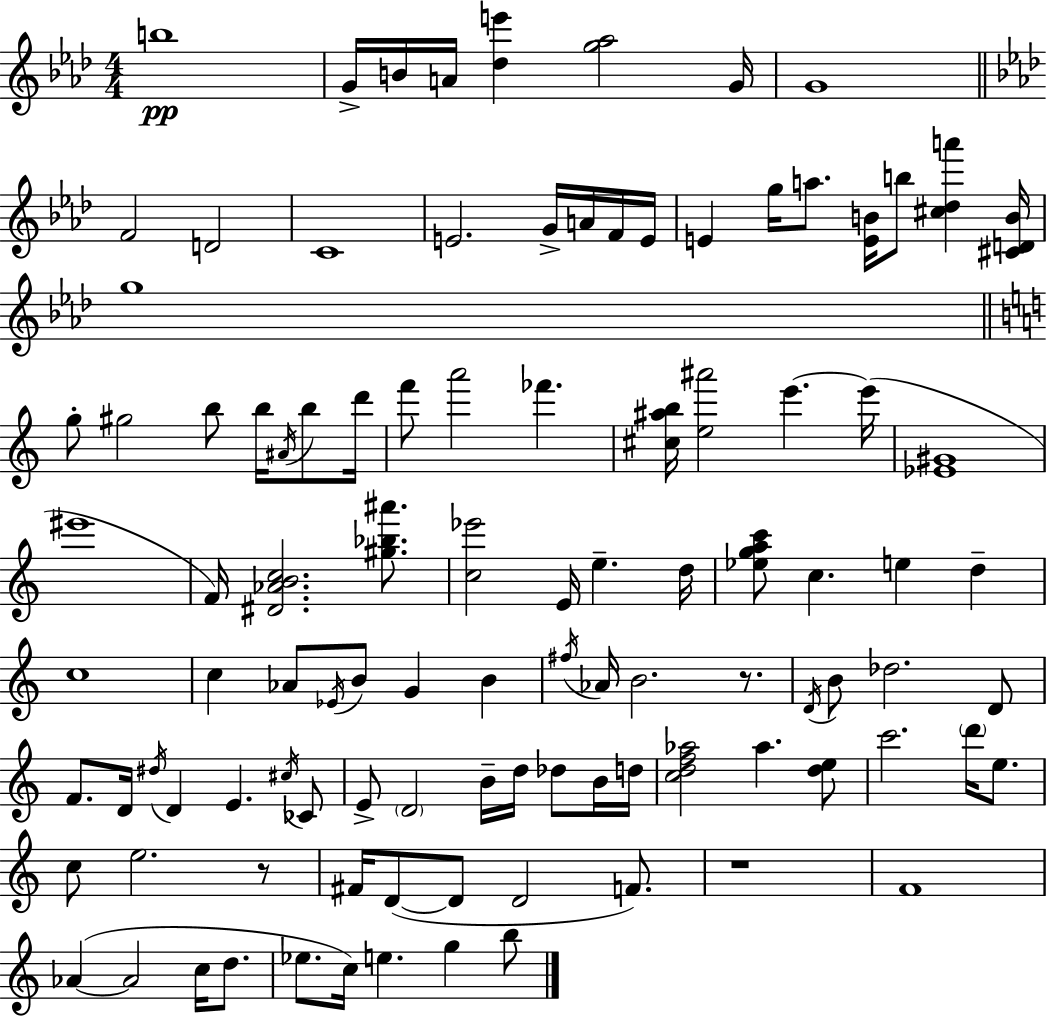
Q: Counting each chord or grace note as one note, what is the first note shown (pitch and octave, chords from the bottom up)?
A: B5